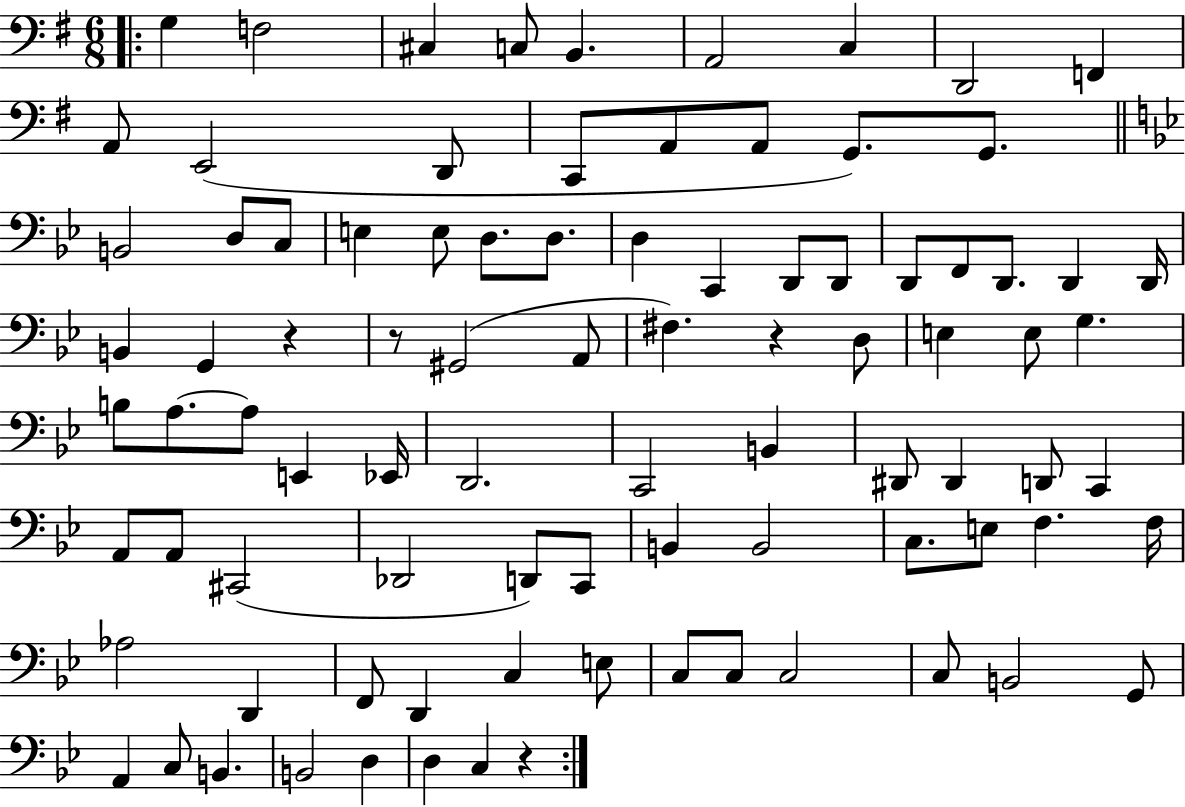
{
  \clef bass
  \numericTimeSignature
  \time 6/8
  \key g \major
  \repeat volta 2 { \bar ".|:" g4 f2 | cis4 c8 b,4. | a,2 c4 | d,2 f,4 | \break a,8 e,2( d,8 | c,8 a,8 a,8 g,8.) g,8. | \bar "||" \break \key bes \major b,2 d8 c8 | e4 e8 d8. d8. | d4 c,4 d,8 d,8 | d,8 f,8 d,8. d,4 d,16 | \break b,4 g,4 r4 | r8 gis,2( a,8 | fis4.) r4 d8 | e4 e8 g4. | \break b8 a8.~ a8 e,4 ees,16 | d,2. | c,2 b,4 | dis,8 dis,4 d,8 c,4 | \break a,8 a,8 cis,2( | des,2 d,8) c,8 | b,4 b,2 | c8. e8 f4. f16 | \break aes2 d,4 | f,8 d,4 c4 e8 | c8 c8 c2 | c8 b,2 g,8 | \break a,4 c8 b,4. | b,2 d4 | d4 c4 r4 | }
}